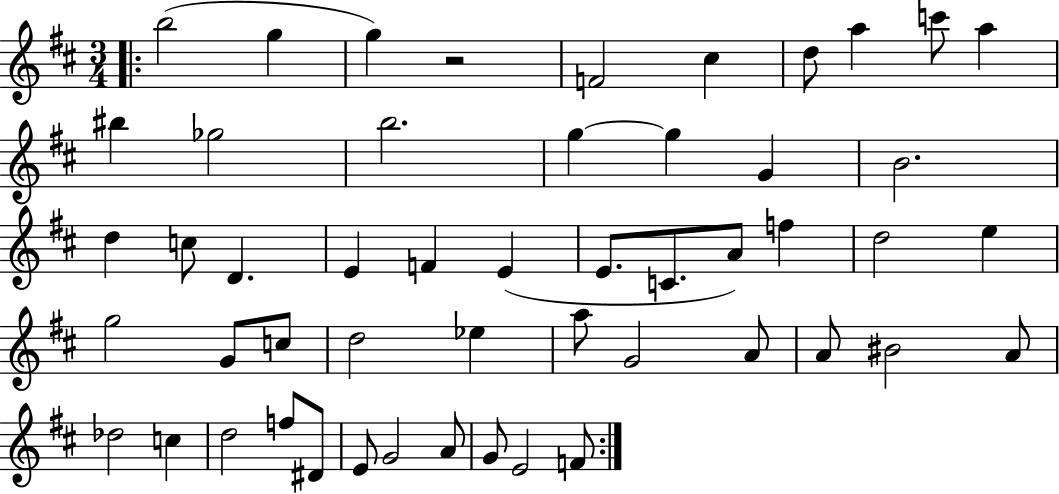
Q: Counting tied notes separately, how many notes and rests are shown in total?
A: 51